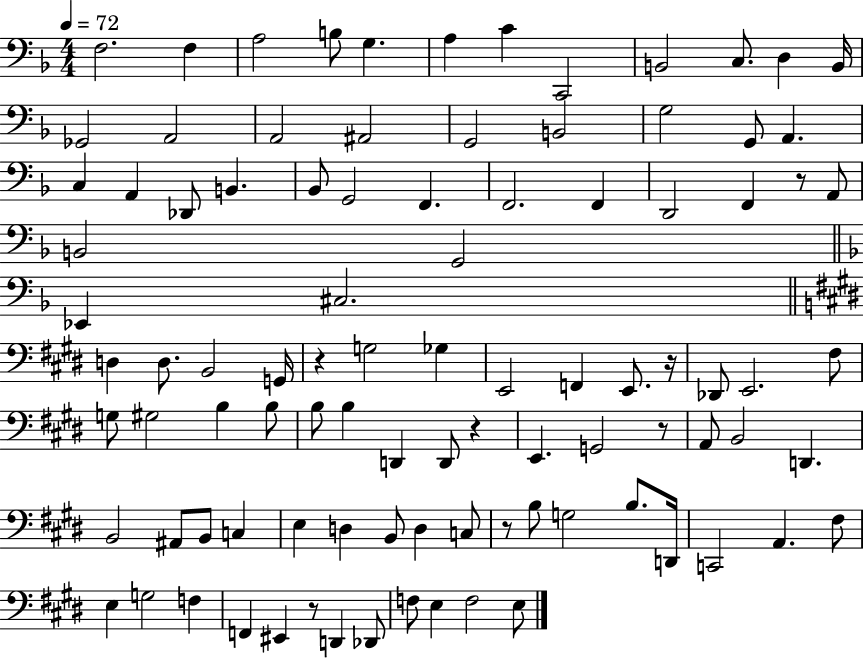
X:1
T:
M:4/4
L:1/8
Q:1/4=72
K:F clef=bass
F,6 F,2 | A,4 =B, G,3 | A,2 C2 C,,4 | =B,,4 C,3/2 D,2 =B,,/2 |
_G,,4 A,,4 | A,,4 ^A,,4 | G,,4 =B,,4 | G,4 G,, A,,3 |
C,2 A,,2 _D,, =B,,3 | B,, G,,4 F,,3 | F,,6 F,,2 | D,,4 F,,2 z A,, |
=B,,4 G,,4 ||
K:Dm clef=bass
_E,,2 ^C,6 ||
K:E clef=bass
=D,2 =D,3/2 B,,4 =G,,/2 | z2 =G,4 _G,2 | E,,4 =F,,2 E,,3/2 z/2 | _D,, E,,6 F, |
=G, ^G,4 B,2 B, | B, B,2 =D,,2 =D,, z2 | E,,3 =G,,4 z | A,, B,,4 =D,,3 |
B,,4 ^A,, B,, =C,2 | E,2 =D,2 B,, =D,2 =C, | z B, =G,4 B,3/2 =D,,/2 | =C,,4 A,,3 F, |
E,2 =G,4 =F,2 | =F,,2 ^E,,2 z =D,,2 _D,, | =F, E,2 =F,4 E, |]